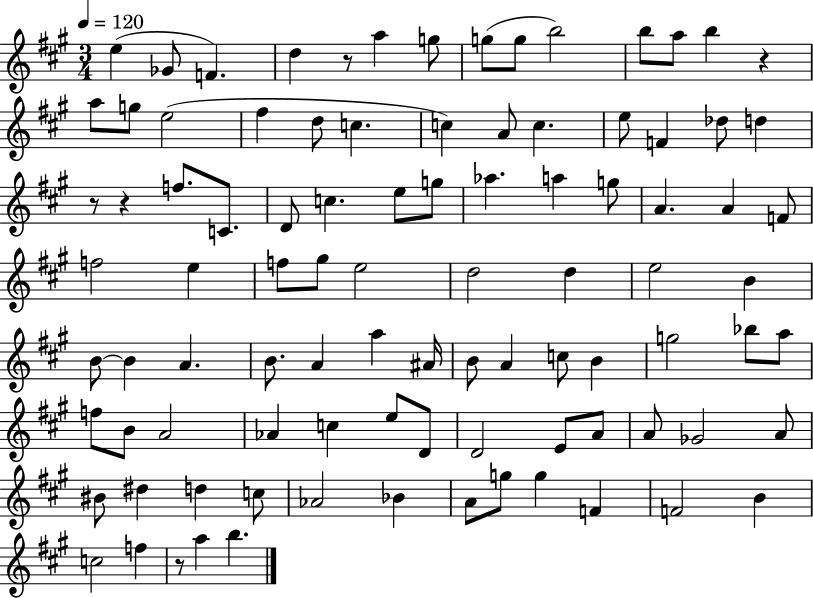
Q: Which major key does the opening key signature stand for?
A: A major